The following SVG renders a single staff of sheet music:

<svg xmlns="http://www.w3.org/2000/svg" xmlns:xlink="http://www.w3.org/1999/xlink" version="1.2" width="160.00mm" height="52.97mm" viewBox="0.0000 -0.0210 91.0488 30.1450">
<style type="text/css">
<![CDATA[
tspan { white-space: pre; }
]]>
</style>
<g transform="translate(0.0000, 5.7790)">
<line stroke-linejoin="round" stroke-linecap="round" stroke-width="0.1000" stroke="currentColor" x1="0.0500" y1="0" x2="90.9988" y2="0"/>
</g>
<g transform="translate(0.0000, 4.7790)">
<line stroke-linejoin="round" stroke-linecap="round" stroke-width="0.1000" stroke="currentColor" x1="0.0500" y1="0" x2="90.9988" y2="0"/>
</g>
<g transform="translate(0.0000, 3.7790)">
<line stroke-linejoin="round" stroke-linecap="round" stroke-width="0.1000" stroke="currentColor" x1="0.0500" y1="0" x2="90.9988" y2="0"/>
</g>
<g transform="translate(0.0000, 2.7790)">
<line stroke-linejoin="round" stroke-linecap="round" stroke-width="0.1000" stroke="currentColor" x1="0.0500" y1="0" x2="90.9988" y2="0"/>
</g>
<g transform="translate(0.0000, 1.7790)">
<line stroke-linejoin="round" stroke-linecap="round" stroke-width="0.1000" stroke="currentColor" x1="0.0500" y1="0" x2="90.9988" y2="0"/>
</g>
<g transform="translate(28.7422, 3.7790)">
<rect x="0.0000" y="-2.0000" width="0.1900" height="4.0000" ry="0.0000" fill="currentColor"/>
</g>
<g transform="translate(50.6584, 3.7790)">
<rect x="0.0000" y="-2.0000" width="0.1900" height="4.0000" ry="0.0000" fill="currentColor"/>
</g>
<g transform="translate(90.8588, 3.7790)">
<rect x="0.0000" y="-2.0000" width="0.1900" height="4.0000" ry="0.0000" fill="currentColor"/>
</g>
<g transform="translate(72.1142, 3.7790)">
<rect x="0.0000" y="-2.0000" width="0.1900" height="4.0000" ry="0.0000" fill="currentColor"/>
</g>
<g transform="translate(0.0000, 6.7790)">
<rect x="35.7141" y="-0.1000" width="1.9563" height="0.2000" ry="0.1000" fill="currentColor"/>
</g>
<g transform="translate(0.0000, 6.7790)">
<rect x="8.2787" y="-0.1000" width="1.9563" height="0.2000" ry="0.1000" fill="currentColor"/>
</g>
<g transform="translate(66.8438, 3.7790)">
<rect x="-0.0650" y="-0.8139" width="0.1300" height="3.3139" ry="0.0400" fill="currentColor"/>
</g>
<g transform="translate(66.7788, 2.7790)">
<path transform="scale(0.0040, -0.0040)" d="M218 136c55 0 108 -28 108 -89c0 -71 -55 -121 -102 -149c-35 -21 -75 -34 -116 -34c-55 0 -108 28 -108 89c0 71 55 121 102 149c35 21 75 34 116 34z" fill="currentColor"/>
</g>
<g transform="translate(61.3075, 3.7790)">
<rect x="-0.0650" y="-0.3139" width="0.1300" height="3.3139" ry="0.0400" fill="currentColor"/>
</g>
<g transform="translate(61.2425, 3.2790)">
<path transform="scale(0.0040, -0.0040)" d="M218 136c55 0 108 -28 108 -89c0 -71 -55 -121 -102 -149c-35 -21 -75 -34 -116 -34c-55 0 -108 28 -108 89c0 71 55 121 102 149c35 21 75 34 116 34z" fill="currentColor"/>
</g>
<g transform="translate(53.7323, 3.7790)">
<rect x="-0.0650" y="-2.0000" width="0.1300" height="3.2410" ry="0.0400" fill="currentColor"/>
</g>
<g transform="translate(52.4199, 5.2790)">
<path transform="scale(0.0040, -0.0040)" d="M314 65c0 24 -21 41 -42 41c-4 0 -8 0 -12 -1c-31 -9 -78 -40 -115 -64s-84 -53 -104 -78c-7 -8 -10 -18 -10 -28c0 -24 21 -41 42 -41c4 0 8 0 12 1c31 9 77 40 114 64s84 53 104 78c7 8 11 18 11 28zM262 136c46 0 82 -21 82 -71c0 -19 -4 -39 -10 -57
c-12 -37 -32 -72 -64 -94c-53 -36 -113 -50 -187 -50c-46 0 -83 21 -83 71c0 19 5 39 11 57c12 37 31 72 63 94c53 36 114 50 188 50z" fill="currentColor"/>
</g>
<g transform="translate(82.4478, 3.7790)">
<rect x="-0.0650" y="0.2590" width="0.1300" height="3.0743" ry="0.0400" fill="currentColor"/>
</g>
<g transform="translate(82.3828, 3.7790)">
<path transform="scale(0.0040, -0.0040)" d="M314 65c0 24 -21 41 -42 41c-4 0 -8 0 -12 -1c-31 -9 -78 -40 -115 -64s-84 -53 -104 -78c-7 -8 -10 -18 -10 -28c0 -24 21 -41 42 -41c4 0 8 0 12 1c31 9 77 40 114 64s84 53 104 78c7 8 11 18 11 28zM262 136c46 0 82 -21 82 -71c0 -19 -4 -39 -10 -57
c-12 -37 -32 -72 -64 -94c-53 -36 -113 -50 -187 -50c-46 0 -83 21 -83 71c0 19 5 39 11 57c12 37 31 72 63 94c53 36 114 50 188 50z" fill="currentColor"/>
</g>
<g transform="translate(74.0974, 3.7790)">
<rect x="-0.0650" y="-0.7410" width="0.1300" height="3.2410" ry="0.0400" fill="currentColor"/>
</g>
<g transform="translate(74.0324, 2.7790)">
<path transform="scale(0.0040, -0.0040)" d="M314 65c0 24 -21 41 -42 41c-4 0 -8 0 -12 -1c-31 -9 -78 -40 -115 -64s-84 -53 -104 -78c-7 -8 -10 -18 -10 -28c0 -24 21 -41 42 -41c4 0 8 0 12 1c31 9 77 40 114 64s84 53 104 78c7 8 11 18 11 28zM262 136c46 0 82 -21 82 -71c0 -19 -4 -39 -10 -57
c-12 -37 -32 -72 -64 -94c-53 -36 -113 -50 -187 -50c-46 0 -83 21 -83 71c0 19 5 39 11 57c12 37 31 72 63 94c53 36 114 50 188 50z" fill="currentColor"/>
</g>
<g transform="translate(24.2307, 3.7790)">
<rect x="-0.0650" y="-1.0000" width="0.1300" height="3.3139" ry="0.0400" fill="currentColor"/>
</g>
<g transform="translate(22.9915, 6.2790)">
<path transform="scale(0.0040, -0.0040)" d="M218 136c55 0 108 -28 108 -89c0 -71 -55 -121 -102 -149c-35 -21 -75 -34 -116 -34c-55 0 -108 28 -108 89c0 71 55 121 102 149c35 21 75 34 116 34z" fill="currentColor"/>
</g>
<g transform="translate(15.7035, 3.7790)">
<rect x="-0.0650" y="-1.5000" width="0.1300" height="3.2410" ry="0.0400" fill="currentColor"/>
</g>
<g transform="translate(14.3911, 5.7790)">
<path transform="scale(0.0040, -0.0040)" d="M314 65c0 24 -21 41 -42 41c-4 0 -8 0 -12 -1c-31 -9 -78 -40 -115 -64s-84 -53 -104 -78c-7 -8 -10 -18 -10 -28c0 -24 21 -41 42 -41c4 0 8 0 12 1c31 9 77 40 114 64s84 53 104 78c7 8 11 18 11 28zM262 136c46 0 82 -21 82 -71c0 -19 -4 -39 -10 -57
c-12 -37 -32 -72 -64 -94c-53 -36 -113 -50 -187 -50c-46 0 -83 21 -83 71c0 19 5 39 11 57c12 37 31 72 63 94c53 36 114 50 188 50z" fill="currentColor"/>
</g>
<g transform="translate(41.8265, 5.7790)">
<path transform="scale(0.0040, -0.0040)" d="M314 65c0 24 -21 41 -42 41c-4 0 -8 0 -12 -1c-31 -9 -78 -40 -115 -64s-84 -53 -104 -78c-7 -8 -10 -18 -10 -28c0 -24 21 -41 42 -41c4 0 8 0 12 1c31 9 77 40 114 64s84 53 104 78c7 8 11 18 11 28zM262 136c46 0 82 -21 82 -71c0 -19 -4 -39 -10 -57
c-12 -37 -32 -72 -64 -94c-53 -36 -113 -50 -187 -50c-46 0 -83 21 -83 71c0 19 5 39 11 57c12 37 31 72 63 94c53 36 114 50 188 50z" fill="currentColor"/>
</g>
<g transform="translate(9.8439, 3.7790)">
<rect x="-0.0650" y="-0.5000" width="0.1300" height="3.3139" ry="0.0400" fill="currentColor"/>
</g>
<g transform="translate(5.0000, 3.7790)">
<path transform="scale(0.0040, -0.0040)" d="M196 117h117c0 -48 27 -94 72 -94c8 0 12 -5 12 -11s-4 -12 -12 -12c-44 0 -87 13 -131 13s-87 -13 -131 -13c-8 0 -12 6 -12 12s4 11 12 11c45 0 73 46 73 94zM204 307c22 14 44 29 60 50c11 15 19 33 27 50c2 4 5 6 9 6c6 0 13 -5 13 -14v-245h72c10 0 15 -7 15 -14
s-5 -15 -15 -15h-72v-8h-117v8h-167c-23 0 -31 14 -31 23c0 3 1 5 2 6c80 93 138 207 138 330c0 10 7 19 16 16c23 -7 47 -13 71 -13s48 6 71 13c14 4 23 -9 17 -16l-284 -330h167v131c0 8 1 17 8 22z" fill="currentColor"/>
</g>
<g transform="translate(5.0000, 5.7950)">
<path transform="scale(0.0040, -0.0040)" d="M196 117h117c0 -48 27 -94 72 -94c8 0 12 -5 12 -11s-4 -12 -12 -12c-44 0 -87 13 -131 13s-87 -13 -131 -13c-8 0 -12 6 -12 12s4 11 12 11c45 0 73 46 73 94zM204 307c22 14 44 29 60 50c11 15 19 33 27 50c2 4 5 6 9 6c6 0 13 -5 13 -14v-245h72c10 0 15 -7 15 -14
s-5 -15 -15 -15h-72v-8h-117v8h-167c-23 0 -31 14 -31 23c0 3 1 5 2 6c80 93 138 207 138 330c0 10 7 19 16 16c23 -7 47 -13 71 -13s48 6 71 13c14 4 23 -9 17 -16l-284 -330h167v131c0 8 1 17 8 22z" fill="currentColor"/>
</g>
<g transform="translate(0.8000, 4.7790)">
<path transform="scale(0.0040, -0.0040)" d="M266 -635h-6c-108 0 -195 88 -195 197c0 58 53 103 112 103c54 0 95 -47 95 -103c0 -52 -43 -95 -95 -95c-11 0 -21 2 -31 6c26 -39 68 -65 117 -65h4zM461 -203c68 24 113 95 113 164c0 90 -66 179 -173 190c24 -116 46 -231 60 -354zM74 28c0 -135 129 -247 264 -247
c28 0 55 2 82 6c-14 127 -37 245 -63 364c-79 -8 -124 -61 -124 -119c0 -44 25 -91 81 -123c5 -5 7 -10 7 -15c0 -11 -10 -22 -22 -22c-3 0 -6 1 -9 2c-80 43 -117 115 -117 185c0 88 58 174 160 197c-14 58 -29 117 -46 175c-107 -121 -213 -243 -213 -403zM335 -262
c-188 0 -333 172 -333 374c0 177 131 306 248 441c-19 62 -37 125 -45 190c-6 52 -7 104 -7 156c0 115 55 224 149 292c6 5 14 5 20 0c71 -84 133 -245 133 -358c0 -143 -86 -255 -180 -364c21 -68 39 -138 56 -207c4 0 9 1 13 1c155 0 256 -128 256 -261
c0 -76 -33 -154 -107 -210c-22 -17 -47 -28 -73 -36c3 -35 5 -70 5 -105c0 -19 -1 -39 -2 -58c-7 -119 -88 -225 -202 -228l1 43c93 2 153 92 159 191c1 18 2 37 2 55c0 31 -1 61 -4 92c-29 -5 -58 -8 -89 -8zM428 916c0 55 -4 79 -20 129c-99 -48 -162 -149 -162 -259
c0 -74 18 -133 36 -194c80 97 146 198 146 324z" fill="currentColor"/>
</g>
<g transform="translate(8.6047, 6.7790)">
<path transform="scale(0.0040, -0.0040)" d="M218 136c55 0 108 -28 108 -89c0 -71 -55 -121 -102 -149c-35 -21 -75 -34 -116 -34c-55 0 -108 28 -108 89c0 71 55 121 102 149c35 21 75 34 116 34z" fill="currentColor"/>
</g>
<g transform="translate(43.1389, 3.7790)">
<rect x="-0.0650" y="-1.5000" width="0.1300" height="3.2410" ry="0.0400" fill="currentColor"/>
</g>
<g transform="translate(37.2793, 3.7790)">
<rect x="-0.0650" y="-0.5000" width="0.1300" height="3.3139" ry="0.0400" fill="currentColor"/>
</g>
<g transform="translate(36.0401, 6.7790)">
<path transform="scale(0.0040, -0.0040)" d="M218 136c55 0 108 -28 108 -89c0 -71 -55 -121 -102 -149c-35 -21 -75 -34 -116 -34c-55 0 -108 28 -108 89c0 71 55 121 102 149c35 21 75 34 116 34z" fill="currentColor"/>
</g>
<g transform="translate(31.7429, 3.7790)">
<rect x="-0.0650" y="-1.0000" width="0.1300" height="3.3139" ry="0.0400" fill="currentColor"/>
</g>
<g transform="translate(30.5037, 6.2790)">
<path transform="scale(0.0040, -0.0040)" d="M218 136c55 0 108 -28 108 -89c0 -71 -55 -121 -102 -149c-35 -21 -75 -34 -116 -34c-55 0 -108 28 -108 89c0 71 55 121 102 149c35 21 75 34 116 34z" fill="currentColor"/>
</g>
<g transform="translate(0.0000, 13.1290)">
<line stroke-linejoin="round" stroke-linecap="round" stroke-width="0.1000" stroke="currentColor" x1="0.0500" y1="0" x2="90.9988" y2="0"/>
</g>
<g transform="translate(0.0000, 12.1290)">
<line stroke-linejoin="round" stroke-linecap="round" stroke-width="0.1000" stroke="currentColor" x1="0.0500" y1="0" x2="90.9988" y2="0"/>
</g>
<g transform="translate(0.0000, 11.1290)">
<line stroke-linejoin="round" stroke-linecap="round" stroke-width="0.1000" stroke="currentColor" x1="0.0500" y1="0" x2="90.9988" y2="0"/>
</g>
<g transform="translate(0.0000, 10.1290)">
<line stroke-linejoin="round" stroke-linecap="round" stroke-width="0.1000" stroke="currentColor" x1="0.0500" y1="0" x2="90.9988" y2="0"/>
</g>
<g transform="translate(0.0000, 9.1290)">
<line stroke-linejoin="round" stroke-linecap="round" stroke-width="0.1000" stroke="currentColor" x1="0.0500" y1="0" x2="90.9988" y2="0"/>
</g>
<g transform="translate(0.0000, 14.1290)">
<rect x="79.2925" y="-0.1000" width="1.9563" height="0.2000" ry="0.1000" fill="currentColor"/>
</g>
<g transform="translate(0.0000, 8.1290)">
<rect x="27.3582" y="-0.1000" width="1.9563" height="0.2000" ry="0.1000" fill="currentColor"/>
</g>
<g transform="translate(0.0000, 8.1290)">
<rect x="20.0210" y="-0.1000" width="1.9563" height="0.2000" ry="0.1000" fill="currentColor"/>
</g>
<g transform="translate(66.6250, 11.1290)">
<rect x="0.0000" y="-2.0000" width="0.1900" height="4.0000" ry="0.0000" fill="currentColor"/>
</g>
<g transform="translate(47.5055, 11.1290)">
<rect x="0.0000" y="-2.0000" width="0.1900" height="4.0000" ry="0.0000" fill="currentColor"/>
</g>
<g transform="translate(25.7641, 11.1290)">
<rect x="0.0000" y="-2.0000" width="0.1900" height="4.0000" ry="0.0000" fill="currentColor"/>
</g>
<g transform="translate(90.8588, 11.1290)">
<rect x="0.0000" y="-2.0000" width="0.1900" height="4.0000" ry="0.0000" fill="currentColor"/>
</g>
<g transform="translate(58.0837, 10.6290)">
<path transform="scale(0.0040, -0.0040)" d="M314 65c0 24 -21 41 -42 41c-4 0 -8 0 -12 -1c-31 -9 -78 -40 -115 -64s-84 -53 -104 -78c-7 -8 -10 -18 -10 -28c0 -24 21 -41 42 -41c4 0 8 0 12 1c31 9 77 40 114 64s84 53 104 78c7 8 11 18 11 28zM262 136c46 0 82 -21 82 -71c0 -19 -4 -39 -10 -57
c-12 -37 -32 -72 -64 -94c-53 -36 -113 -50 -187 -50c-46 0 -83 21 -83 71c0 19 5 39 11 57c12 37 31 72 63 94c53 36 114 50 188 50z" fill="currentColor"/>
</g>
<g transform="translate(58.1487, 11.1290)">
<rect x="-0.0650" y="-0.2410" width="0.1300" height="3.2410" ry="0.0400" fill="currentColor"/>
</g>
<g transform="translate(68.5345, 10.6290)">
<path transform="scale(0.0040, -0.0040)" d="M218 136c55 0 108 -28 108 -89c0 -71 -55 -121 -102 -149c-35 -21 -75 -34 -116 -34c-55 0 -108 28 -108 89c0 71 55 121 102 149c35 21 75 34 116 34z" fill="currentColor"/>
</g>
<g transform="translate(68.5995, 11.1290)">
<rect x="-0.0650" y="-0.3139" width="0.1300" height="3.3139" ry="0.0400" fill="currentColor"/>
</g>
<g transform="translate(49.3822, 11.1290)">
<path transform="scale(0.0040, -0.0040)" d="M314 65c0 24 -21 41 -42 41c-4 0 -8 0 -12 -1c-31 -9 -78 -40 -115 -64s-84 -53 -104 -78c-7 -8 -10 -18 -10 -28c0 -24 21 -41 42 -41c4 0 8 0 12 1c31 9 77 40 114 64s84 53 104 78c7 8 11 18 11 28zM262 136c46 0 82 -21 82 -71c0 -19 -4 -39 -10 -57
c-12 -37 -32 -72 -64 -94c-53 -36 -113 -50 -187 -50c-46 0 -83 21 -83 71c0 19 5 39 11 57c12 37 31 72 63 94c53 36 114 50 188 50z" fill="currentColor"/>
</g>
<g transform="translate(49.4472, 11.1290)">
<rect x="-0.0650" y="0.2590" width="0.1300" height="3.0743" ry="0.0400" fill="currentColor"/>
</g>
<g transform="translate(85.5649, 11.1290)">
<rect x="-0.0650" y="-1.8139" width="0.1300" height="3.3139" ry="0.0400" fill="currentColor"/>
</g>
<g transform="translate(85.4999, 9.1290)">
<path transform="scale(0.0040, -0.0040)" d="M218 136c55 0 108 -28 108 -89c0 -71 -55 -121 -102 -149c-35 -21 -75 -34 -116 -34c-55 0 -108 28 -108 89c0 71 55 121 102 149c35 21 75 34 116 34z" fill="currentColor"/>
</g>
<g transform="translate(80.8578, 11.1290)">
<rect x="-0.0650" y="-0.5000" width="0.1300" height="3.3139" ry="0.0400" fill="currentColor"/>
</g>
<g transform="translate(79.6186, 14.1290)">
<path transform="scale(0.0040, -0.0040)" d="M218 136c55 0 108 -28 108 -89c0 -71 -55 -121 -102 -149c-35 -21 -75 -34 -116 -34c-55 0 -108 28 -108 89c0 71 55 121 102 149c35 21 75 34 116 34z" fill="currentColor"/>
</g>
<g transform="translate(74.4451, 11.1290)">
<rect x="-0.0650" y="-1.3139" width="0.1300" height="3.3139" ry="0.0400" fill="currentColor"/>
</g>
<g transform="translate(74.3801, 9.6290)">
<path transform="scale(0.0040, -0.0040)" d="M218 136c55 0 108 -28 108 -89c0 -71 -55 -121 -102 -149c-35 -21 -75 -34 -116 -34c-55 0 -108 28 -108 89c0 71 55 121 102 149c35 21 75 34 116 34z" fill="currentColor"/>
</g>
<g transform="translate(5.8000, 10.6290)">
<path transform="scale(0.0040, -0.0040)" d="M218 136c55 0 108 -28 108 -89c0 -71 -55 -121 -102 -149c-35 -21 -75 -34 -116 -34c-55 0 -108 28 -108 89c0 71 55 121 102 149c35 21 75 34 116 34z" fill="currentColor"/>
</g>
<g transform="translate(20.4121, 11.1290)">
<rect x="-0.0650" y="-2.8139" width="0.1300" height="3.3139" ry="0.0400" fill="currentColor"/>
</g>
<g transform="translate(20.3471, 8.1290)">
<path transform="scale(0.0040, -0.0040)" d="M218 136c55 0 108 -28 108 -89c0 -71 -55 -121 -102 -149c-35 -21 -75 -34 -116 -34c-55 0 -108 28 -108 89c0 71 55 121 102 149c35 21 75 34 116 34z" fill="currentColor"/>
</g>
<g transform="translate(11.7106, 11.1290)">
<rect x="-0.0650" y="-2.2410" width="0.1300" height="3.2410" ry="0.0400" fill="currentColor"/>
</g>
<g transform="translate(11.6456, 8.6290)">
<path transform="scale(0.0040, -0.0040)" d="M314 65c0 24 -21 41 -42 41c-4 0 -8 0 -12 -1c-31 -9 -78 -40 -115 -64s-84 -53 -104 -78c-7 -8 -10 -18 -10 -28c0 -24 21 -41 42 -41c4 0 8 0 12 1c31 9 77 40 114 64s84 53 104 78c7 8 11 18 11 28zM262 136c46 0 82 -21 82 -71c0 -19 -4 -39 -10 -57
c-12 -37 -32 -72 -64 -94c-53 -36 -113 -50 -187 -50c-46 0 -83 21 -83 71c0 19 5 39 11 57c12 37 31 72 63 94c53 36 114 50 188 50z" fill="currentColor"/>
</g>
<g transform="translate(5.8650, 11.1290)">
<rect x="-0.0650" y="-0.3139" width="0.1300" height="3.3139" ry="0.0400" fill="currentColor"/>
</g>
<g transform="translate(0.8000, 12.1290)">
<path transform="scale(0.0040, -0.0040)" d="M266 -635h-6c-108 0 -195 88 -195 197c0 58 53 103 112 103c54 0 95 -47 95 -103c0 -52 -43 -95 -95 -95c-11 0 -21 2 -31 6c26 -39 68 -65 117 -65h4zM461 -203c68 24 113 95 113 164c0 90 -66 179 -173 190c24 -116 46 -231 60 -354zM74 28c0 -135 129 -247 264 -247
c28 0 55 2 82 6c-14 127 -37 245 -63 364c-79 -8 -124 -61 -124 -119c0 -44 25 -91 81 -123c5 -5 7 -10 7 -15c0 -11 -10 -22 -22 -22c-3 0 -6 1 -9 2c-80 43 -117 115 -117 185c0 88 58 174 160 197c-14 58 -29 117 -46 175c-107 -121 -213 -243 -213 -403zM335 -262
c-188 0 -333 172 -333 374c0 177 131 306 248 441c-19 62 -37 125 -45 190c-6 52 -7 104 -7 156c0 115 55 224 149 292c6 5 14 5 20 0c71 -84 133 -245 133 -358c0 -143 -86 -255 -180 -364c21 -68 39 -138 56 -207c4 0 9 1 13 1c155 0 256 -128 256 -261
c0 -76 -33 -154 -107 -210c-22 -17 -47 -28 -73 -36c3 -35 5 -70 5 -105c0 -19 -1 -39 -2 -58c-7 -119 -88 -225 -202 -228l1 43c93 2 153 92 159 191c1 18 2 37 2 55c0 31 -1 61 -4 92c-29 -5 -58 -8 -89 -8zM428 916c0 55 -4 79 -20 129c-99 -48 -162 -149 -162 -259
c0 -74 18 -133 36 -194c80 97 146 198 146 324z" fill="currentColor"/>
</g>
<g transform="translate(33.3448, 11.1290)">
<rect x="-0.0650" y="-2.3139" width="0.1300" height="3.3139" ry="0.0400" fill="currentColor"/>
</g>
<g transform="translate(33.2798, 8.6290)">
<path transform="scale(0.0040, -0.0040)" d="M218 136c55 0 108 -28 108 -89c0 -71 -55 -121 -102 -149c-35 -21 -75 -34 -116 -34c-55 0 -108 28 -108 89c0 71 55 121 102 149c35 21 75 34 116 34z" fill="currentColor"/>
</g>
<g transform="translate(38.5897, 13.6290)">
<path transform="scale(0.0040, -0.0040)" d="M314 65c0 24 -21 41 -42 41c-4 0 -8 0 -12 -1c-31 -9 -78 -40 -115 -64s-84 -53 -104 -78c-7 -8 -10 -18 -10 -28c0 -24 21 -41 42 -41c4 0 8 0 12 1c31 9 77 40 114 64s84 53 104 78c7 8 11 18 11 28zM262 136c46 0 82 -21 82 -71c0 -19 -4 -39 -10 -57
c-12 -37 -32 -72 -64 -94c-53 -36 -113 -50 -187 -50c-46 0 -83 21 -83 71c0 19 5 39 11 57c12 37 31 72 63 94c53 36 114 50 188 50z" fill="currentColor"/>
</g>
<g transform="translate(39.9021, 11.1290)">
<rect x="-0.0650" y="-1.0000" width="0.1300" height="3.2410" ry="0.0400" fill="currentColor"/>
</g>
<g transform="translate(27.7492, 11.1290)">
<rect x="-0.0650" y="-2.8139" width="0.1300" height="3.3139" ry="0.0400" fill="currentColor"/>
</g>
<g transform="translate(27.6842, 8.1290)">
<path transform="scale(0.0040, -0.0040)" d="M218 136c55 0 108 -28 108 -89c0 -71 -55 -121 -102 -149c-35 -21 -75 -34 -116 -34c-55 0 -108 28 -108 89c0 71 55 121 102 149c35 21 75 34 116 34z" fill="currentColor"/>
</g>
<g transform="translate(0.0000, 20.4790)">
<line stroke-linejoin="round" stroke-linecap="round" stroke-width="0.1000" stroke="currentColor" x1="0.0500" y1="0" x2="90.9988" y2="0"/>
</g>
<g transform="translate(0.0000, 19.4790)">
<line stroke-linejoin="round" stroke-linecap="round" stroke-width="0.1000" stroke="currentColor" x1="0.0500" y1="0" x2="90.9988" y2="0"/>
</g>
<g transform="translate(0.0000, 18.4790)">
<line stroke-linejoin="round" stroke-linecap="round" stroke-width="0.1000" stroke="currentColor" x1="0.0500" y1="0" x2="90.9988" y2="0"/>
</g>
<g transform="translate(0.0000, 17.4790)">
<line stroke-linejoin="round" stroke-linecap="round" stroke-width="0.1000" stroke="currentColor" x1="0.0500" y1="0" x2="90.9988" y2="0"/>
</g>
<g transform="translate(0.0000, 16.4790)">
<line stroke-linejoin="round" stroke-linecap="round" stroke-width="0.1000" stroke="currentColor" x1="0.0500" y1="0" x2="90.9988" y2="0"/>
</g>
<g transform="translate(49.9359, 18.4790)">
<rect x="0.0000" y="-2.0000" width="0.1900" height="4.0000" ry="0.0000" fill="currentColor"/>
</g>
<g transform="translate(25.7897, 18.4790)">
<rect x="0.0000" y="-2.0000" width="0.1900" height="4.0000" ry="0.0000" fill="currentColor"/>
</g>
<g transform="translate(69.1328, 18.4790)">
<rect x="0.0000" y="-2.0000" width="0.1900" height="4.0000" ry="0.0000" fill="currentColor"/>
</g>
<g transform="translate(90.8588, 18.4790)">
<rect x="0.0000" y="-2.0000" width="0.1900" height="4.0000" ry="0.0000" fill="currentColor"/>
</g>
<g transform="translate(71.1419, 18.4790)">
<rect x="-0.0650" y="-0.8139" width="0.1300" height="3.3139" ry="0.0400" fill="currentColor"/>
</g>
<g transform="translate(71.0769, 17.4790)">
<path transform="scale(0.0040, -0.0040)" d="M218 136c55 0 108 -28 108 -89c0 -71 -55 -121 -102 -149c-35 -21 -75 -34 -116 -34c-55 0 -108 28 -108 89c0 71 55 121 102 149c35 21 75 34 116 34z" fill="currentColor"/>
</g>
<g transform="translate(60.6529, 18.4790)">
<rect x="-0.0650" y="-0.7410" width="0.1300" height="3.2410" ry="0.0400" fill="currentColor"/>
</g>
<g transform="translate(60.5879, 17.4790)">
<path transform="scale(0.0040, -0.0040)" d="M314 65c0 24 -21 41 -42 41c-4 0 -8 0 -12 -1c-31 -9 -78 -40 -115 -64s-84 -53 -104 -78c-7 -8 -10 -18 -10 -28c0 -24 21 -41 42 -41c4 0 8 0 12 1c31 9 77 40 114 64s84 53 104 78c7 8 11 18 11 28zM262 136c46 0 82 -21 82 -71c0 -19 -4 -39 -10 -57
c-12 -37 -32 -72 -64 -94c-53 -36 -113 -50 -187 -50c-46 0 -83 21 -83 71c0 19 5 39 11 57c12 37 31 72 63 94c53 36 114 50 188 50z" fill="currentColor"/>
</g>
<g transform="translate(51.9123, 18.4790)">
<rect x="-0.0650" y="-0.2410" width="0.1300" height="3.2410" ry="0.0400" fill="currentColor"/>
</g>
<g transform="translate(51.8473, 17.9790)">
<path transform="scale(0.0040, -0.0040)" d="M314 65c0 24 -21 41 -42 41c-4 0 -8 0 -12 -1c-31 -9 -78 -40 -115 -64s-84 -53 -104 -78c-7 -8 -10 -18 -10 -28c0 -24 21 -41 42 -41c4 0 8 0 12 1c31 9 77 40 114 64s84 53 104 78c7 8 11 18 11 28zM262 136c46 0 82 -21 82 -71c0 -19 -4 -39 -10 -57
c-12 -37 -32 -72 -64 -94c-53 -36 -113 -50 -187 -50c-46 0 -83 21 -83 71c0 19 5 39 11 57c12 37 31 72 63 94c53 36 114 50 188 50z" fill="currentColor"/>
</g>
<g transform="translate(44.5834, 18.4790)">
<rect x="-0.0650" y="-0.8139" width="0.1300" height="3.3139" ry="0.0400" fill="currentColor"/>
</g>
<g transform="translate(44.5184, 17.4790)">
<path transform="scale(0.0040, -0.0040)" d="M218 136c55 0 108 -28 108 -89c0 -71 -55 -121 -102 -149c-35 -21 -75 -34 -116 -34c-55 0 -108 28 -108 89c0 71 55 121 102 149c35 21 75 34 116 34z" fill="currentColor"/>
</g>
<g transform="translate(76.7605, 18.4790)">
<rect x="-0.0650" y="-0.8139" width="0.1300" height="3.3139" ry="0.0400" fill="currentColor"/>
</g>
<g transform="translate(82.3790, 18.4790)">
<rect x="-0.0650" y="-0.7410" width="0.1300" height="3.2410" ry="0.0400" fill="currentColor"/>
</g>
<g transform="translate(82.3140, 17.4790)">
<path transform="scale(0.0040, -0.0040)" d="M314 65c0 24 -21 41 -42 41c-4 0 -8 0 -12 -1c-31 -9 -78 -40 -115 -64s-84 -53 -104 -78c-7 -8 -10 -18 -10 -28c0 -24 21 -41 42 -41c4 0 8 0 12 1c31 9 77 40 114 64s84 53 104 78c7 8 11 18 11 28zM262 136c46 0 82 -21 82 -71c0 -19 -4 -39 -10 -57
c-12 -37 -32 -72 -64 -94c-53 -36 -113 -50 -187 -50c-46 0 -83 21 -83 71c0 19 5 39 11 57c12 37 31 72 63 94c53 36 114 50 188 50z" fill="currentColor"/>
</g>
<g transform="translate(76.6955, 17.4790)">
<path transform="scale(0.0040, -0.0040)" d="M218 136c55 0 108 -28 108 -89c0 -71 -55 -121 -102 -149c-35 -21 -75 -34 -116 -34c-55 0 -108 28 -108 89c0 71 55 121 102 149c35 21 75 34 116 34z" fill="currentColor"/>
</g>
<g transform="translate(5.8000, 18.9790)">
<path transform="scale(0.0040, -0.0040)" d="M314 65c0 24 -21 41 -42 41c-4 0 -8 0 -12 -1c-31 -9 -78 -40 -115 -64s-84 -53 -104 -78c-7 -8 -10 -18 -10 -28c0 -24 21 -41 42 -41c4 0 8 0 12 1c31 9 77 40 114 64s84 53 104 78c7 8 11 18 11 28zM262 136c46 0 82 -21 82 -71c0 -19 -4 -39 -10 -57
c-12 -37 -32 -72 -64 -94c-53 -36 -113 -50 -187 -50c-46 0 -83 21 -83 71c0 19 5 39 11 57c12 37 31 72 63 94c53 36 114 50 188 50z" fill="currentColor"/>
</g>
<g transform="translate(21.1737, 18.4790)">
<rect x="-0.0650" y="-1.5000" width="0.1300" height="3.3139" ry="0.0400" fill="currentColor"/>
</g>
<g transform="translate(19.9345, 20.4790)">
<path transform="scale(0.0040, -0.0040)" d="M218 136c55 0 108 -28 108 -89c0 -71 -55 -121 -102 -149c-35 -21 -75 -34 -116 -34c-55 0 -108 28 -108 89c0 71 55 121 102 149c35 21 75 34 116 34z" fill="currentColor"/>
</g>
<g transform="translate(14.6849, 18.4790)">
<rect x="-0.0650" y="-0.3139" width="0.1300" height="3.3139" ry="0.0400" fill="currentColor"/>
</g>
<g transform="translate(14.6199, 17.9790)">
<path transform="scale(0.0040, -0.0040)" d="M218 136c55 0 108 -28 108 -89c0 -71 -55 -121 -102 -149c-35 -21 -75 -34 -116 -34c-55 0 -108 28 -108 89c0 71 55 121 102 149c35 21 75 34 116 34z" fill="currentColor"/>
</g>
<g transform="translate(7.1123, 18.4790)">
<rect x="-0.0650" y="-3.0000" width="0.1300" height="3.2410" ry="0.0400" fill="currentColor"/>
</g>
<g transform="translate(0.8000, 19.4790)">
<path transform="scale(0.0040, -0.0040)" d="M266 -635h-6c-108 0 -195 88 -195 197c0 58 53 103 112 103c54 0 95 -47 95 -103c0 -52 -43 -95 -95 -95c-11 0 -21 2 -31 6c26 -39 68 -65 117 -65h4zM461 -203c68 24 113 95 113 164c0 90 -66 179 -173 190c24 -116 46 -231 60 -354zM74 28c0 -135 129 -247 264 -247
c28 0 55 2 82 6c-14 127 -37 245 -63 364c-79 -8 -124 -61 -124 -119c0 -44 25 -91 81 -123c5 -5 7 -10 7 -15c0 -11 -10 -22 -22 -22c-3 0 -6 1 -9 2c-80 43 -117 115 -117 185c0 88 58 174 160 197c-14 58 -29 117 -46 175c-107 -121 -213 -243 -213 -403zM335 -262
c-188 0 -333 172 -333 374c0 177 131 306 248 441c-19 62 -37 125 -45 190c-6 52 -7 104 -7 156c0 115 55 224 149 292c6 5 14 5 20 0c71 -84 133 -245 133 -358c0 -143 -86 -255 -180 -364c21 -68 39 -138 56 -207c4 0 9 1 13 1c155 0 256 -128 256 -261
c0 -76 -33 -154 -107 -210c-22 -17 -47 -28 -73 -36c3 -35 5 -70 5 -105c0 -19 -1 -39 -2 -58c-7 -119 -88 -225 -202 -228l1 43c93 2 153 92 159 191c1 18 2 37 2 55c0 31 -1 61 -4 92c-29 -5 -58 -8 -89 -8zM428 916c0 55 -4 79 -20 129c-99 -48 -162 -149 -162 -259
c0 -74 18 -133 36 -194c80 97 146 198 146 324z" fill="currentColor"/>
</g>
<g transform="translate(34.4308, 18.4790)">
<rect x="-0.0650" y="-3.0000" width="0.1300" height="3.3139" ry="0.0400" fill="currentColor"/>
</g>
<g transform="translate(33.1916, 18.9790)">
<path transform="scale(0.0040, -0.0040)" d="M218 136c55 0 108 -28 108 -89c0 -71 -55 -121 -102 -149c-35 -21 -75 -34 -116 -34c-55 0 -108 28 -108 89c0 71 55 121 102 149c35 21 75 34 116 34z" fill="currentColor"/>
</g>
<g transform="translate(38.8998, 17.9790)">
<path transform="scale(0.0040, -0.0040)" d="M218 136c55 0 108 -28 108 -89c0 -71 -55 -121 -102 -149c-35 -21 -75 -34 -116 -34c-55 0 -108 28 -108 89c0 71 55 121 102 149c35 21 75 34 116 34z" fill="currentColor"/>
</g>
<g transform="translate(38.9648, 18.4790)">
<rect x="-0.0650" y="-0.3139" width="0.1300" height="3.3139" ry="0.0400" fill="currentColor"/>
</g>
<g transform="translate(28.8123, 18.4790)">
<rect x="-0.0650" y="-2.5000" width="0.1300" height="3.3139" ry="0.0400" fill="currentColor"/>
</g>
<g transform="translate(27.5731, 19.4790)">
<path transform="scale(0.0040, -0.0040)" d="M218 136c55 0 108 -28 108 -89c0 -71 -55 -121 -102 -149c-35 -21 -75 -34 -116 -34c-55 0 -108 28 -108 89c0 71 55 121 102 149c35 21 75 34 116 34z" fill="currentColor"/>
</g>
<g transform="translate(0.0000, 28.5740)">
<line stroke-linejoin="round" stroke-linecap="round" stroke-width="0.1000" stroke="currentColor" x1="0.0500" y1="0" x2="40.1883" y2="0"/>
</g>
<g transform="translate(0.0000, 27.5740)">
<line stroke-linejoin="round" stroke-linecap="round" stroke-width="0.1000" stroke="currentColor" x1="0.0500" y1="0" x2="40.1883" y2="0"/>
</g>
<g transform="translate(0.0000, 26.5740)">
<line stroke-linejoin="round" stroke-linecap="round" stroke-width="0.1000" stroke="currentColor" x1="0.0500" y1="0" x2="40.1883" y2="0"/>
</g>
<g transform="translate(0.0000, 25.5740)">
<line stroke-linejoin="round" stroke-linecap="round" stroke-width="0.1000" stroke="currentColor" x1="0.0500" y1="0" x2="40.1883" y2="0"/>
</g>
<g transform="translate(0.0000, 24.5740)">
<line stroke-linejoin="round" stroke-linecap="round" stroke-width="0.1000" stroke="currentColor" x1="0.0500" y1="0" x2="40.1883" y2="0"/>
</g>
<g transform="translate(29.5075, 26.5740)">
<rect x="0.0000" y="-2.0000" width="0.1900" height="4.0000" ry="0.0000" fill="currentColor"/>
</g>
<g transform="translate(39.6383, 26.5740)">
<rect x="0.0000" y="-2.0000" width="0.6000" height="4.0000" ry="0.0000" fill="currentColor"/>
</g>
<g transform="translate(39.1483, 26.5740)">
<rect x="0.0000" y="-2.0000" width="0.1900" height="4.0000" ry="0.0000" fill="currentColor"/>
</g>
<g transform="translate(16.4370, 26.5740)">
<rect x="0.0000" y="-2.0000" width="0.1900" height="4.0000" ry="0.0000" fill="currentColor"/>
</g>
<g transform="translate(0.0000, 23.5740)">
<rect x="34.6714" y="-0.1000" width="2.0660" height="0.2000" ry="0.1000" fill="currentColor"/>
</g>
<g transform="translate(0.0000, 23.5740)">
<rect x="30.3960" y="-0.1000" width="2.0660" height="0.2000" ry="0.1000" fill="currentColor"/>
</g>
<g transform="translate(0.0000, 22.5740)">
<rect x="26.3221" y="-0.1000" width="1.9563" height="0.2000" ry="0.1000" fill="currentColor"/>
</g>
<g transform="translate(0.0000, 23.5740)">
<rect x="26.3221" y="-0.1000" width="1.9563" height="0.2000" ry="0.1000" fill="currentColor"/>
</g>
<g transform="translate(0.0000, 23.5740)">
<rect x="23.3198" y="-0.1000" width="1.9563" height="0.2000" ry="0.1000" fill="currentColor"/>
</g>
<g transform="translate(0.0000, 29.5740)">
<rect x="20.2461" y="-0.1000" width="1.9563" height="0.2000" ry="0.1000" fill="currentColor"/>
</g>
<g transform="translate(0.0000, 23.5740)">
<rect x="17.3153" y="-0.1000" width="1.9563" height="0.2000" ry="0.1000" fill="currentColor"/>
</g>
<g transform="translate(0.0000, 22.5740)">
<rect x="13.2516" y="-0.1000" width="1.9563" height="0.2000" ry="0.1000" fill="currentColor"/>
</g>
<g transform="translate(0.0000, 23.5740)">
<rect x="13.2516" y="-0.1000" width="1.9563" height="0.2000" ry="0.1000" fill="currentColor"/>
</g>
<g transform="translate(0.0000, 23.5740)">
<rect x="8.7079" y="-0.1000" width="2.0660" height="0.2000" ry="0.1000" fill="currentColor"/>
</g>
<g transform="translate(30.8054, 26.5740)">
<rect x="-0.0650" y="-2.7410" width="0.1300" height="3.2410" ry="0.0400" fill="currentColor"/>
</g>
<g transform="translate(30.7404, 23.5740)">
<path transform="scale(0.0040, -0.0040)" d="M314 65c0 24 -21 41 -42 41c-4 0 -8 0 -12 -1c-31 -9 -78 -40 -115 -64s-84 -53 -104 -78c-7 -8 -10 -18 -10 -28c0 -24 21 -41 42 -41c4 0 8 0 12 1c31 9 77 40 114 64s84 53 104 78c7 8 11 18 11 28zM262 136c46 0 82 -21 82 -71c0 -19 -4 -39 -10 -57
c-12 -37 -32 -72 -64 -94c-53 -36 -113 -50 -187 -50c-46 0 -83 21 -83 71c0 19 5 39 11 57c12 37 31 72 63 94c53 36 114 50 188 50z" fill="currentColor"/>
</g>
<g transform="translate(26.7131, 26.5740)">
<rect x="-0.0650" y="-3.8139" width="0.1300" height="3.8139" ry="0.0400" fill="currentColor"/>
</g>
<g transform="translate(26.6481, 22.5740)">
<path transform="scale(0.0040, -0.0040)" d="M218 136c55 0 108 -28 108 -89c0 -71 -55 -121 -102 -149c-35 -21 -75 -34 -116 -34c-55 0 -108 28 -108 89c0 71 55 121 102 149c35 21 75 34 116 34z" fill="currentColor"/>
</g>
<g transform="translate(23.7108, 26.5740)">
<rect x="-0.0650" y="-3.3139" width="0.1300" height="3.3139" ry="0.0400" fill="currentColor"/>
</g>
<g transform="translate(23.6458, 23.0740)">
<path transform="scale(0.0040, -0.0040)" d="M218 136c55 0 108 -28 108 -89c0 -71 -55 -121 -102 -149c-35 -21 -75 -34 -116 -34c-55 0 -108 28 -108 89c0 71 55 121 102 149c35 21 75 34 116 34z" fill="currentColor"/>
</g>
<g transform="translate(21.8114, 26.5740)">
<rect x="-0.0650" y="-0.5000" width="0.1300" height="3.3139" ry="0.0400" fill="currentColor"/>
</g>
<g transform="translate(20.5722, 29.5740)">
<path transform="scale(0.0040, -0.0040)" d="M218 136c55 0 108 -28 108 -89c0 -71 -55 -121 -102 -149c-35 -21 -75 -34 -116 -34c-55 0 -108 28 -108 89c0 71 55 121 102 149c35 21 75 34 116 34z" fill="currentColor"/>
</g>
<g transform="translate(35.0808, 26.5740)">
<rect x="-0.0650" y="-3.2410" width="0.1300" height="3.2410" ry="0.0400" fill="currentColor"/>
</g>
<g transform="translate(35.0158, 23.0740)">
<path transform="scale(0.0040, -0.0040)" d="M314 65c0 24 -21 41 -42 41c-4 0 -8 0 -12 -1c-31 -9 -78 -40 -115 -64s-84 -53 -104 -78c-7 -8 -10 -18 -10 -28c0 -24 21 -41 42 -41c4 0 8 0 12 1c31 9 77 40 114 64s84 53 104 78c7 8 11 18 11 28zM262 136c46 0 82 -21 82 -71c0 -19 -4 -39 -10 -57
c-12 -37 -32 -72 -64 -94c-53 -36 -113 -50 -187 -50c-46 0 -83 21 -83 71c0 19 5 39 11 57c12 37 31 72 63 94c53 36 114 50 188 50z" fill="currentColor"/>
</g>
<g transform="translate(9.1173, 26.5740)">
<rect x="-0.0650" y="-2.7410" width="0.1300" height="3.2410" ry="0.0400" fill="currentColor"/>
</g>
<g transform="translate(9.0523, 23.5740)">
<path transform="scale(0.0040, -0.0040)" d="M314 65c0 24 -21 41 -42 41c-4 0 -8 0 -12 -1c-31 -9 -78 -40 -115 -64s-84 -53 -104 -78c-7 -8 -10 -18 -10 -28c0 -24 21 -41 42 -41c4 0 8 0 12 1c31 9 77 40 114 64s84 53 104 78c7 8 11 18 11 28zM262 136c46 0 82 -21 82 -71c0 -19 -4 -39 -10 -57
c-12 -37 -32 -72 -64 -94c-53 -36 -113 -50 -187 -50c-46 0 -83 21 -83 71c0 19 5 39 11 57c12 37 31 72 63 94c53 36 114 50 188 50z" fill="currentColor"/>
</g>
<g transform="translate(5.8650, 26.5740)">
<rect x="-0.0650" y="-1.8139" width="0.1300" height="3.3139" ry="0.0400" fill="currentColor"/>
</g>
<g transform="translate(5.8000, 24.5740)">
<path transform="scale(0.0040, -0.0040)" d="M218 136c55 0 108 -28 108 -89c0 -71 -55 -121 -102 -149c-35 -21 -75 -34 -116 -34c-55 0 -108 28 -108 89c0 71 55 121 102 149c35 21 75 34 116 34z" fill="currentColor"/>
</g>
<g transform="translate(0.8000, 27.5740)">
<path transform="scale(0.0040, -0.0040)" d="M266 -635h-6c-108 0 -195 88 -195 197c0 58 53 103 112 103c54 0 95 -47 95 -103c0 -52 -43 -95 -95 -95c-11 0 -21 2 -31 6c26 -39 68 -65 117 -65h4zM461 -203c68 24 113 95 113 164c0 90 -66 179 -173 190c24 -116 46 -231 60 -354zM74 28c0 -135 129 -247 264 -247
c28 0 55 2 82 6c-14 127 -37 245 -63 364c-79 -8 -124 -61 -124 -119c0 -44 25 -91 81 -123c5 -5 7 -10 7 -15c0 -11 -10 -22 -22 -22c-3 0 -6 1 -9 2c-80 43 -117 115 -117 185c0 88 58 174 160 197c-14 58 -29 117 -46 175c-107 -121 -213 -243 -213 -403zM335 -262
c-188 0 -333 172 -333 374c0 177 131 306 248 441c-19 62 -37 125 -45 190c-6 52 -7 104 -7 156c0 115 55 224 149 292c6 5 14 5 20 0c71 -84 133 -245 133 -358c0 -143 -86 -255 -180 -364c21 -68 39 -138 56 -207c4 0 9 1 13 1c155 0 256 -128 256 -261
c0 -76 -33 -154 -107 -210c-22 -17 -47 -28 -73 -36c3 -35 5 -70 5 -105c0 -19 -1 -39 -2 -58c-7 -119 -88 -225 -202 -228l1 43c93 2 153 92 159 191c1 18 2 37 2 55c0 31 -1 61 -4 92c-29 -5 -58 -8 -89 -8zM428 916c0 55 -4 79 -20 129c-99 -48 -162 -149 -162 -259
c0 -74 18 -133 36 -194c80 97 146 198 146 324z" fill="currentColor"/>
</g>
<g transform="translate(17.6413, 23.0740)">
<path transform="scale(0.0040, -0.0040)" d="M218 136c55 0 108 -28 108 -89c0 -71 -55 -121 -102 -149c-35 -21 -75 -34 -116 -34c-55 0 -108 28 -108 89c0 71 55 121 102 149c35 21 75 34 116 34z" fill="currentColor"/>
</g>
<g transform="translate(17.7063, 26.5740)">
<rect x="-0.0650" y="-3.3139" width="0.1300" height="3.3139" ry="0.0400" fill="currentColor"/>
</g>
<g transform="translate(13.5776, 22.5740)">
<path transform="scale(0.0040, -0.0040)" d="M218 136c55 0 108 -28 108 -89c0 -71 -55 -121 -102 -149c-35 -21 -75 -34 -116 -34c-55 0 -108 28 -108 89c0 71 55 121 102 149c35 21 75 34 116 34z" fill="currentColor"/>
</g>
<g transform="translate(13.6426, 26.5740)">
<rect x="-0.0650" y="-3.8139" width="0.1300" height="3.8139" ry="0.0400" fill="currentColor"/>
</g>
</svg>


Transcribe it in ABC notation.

X:1
T:
M:4/4
L:1/8
K:C
C2 E4 D2 | D2 C2 E4 | F4 c2 d2 | d4 B4 |
c2 g4 a2 | a2 g2 D4 | B4 c4 | c2 e2 C2 f2 |
A4 c2 E2 | G2 A2 c2 d2 | c4 d4 | d2 d2 d4 |
f2 a4 c'2 | b2 C2 b2 c'2 | a4 b4 |]